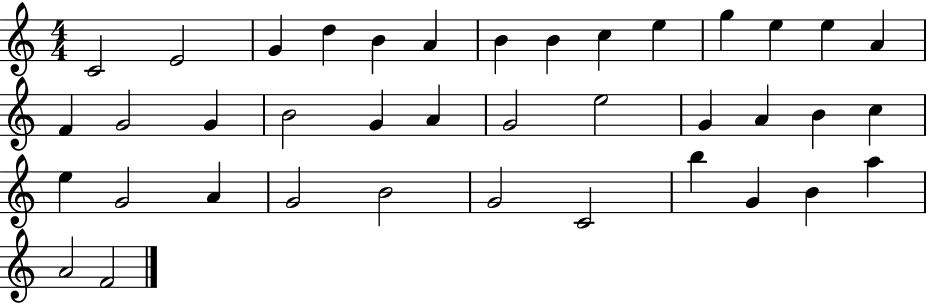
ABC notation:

X:1
T:
M:4/4
L:1/8
K:C
C4 E4 | G2 d2 B2 A2 | B2 B2 c2 e2 | g2 e2 e2 A2 |
F2 G4 G2 | B4 G2 A2 | G4 e4 | G2 A2 B2 c2 |
e2 G4 A2 | G4 B4 | G4 C4 | b2 G2 B2 a2 |
A4 F4 |]